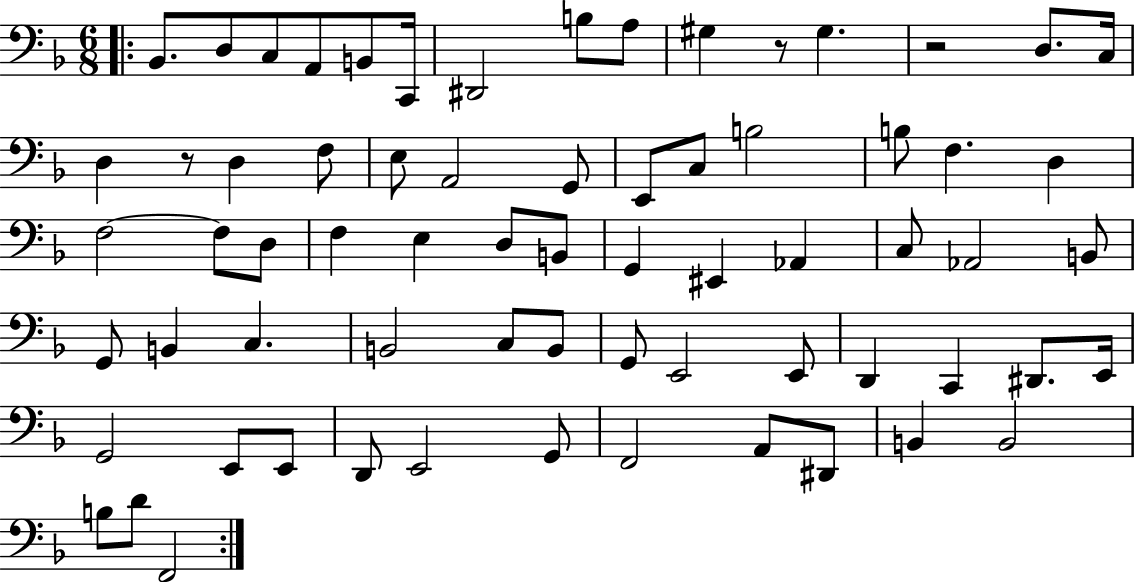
{
  \clef bass
  \numericTimeSignature
  \time 6/8
  \key f \major
  \repeat volta 2 { \bar ".|:" bes,8. d8 c8 a,8 b,8 c,16 | dis,2 b8 a8 | gis4 r8 gis4. | r2 d8. c16 | \break d4 r8 d4 f8 | e8 a,2 g,8 | e,8 c8 b2 | b8 f4. d4 | \break f2~ f8 d8 | f4 e4 d8 b,8 | g,4 eis,4 aes,4 | c8 aes,2 b,8 | \break g,8 b,4 c4. | b,2 c8 b,8 | g,8 e,2 e,8 | d,4 c,4 dis,8. e,16 | \break g,2 e,8 e,8 | d,8 e,2 g,8 | f,2 a,8 dis,8 | b,4 b,2 | \break b8 d'8 f,2 | }
}